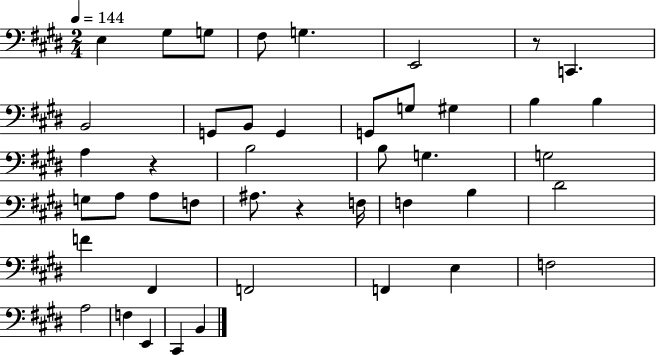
{
  \clef bass
  \numericTimeSignature
  \time 2/4
  \key e \major
  \tempo 4 = 144
  e4 gis8 g8 | fis8 g4. | e,2 | r8 c,4. | \break b,2 | g,8 b,8 g,4 | g,8 g8 gis4 | b4 b4 | \break a4 r4 | b2 | b8 g4. | g2 | \break g8 a8 a8 f8 | ais8. r4 f16 | f4 b4 | dis'2 | \break f'4 fis,4 | f,2 | f,4 e4 | f2 | \break a2 | f4 e,4 | cis,4 b,4 | \bar "|."
}